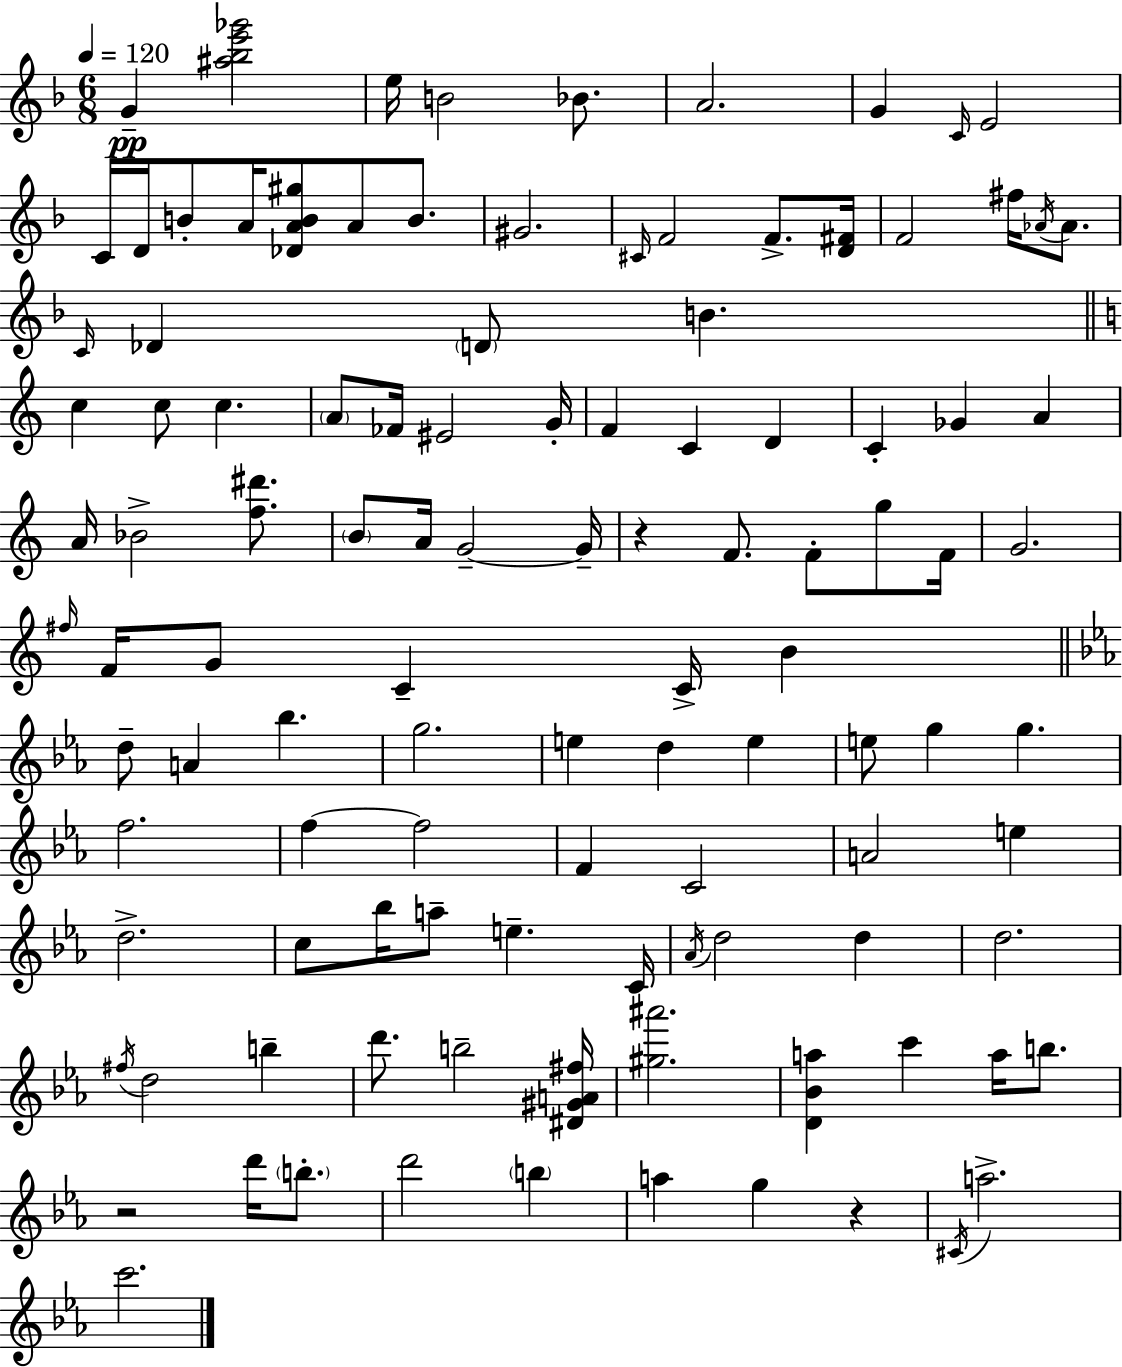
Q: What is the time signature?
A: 6/8